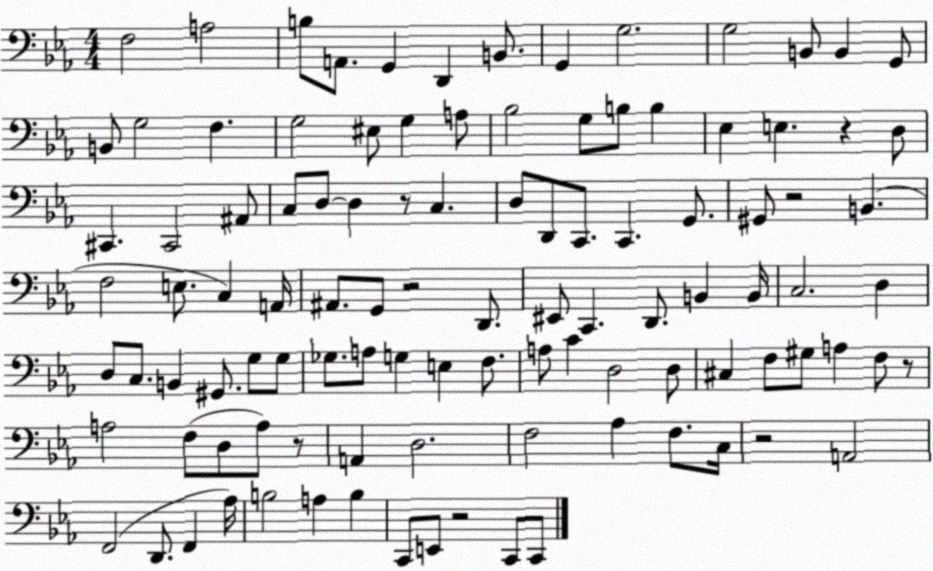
X:1
T:
M:4/4
L:1/8
K:Eb clef=bass
F,4 =A,4 | =B, =A,,3/2 G,,2 D,,2 =B,,3/2 | G,,2 G,6 | G,4 =B,, =B,,2 G,, |
=B,, G,4 F,3 | G,4 ^E, G,2 =A, | B,4 G, =B, =B,2 | E,2 =E,3 z2 D, |
^C,,3 ^C,,4 ^A,, | C, D,- D,2 z C,3 | D, D,, C,,3/2 C,,3 G,,3/2 | ^G,, z4 (=B,,3 |
F,4 =E,3/2 C,2) =A,,/2 | ^A,,3/2 G,, z4 D,,3/2 | ^E,, C,,3 D,,3/2 =B,,2 =B,,/2 | C,6 D,2 |
D, C,3/2 =B,,2 ^G,,3/2 =G, =G, | _G,3/2 =A, =G,2 =E,2 F,3/2 | =A, C2 D,4 D, | ^C,2 F, ^G, =A,2 F, z |
=A,4 (F, D, =A,) z | =A,,2 D,6 | F,4 A,2 F,3/2 C,/2 | z4 =A,,4 |
(F,,4 D,,3/2 F,,2 A,/2) | =B,4 =A,2 =B,2 | C,, =E,, z4 C,, C,, |]